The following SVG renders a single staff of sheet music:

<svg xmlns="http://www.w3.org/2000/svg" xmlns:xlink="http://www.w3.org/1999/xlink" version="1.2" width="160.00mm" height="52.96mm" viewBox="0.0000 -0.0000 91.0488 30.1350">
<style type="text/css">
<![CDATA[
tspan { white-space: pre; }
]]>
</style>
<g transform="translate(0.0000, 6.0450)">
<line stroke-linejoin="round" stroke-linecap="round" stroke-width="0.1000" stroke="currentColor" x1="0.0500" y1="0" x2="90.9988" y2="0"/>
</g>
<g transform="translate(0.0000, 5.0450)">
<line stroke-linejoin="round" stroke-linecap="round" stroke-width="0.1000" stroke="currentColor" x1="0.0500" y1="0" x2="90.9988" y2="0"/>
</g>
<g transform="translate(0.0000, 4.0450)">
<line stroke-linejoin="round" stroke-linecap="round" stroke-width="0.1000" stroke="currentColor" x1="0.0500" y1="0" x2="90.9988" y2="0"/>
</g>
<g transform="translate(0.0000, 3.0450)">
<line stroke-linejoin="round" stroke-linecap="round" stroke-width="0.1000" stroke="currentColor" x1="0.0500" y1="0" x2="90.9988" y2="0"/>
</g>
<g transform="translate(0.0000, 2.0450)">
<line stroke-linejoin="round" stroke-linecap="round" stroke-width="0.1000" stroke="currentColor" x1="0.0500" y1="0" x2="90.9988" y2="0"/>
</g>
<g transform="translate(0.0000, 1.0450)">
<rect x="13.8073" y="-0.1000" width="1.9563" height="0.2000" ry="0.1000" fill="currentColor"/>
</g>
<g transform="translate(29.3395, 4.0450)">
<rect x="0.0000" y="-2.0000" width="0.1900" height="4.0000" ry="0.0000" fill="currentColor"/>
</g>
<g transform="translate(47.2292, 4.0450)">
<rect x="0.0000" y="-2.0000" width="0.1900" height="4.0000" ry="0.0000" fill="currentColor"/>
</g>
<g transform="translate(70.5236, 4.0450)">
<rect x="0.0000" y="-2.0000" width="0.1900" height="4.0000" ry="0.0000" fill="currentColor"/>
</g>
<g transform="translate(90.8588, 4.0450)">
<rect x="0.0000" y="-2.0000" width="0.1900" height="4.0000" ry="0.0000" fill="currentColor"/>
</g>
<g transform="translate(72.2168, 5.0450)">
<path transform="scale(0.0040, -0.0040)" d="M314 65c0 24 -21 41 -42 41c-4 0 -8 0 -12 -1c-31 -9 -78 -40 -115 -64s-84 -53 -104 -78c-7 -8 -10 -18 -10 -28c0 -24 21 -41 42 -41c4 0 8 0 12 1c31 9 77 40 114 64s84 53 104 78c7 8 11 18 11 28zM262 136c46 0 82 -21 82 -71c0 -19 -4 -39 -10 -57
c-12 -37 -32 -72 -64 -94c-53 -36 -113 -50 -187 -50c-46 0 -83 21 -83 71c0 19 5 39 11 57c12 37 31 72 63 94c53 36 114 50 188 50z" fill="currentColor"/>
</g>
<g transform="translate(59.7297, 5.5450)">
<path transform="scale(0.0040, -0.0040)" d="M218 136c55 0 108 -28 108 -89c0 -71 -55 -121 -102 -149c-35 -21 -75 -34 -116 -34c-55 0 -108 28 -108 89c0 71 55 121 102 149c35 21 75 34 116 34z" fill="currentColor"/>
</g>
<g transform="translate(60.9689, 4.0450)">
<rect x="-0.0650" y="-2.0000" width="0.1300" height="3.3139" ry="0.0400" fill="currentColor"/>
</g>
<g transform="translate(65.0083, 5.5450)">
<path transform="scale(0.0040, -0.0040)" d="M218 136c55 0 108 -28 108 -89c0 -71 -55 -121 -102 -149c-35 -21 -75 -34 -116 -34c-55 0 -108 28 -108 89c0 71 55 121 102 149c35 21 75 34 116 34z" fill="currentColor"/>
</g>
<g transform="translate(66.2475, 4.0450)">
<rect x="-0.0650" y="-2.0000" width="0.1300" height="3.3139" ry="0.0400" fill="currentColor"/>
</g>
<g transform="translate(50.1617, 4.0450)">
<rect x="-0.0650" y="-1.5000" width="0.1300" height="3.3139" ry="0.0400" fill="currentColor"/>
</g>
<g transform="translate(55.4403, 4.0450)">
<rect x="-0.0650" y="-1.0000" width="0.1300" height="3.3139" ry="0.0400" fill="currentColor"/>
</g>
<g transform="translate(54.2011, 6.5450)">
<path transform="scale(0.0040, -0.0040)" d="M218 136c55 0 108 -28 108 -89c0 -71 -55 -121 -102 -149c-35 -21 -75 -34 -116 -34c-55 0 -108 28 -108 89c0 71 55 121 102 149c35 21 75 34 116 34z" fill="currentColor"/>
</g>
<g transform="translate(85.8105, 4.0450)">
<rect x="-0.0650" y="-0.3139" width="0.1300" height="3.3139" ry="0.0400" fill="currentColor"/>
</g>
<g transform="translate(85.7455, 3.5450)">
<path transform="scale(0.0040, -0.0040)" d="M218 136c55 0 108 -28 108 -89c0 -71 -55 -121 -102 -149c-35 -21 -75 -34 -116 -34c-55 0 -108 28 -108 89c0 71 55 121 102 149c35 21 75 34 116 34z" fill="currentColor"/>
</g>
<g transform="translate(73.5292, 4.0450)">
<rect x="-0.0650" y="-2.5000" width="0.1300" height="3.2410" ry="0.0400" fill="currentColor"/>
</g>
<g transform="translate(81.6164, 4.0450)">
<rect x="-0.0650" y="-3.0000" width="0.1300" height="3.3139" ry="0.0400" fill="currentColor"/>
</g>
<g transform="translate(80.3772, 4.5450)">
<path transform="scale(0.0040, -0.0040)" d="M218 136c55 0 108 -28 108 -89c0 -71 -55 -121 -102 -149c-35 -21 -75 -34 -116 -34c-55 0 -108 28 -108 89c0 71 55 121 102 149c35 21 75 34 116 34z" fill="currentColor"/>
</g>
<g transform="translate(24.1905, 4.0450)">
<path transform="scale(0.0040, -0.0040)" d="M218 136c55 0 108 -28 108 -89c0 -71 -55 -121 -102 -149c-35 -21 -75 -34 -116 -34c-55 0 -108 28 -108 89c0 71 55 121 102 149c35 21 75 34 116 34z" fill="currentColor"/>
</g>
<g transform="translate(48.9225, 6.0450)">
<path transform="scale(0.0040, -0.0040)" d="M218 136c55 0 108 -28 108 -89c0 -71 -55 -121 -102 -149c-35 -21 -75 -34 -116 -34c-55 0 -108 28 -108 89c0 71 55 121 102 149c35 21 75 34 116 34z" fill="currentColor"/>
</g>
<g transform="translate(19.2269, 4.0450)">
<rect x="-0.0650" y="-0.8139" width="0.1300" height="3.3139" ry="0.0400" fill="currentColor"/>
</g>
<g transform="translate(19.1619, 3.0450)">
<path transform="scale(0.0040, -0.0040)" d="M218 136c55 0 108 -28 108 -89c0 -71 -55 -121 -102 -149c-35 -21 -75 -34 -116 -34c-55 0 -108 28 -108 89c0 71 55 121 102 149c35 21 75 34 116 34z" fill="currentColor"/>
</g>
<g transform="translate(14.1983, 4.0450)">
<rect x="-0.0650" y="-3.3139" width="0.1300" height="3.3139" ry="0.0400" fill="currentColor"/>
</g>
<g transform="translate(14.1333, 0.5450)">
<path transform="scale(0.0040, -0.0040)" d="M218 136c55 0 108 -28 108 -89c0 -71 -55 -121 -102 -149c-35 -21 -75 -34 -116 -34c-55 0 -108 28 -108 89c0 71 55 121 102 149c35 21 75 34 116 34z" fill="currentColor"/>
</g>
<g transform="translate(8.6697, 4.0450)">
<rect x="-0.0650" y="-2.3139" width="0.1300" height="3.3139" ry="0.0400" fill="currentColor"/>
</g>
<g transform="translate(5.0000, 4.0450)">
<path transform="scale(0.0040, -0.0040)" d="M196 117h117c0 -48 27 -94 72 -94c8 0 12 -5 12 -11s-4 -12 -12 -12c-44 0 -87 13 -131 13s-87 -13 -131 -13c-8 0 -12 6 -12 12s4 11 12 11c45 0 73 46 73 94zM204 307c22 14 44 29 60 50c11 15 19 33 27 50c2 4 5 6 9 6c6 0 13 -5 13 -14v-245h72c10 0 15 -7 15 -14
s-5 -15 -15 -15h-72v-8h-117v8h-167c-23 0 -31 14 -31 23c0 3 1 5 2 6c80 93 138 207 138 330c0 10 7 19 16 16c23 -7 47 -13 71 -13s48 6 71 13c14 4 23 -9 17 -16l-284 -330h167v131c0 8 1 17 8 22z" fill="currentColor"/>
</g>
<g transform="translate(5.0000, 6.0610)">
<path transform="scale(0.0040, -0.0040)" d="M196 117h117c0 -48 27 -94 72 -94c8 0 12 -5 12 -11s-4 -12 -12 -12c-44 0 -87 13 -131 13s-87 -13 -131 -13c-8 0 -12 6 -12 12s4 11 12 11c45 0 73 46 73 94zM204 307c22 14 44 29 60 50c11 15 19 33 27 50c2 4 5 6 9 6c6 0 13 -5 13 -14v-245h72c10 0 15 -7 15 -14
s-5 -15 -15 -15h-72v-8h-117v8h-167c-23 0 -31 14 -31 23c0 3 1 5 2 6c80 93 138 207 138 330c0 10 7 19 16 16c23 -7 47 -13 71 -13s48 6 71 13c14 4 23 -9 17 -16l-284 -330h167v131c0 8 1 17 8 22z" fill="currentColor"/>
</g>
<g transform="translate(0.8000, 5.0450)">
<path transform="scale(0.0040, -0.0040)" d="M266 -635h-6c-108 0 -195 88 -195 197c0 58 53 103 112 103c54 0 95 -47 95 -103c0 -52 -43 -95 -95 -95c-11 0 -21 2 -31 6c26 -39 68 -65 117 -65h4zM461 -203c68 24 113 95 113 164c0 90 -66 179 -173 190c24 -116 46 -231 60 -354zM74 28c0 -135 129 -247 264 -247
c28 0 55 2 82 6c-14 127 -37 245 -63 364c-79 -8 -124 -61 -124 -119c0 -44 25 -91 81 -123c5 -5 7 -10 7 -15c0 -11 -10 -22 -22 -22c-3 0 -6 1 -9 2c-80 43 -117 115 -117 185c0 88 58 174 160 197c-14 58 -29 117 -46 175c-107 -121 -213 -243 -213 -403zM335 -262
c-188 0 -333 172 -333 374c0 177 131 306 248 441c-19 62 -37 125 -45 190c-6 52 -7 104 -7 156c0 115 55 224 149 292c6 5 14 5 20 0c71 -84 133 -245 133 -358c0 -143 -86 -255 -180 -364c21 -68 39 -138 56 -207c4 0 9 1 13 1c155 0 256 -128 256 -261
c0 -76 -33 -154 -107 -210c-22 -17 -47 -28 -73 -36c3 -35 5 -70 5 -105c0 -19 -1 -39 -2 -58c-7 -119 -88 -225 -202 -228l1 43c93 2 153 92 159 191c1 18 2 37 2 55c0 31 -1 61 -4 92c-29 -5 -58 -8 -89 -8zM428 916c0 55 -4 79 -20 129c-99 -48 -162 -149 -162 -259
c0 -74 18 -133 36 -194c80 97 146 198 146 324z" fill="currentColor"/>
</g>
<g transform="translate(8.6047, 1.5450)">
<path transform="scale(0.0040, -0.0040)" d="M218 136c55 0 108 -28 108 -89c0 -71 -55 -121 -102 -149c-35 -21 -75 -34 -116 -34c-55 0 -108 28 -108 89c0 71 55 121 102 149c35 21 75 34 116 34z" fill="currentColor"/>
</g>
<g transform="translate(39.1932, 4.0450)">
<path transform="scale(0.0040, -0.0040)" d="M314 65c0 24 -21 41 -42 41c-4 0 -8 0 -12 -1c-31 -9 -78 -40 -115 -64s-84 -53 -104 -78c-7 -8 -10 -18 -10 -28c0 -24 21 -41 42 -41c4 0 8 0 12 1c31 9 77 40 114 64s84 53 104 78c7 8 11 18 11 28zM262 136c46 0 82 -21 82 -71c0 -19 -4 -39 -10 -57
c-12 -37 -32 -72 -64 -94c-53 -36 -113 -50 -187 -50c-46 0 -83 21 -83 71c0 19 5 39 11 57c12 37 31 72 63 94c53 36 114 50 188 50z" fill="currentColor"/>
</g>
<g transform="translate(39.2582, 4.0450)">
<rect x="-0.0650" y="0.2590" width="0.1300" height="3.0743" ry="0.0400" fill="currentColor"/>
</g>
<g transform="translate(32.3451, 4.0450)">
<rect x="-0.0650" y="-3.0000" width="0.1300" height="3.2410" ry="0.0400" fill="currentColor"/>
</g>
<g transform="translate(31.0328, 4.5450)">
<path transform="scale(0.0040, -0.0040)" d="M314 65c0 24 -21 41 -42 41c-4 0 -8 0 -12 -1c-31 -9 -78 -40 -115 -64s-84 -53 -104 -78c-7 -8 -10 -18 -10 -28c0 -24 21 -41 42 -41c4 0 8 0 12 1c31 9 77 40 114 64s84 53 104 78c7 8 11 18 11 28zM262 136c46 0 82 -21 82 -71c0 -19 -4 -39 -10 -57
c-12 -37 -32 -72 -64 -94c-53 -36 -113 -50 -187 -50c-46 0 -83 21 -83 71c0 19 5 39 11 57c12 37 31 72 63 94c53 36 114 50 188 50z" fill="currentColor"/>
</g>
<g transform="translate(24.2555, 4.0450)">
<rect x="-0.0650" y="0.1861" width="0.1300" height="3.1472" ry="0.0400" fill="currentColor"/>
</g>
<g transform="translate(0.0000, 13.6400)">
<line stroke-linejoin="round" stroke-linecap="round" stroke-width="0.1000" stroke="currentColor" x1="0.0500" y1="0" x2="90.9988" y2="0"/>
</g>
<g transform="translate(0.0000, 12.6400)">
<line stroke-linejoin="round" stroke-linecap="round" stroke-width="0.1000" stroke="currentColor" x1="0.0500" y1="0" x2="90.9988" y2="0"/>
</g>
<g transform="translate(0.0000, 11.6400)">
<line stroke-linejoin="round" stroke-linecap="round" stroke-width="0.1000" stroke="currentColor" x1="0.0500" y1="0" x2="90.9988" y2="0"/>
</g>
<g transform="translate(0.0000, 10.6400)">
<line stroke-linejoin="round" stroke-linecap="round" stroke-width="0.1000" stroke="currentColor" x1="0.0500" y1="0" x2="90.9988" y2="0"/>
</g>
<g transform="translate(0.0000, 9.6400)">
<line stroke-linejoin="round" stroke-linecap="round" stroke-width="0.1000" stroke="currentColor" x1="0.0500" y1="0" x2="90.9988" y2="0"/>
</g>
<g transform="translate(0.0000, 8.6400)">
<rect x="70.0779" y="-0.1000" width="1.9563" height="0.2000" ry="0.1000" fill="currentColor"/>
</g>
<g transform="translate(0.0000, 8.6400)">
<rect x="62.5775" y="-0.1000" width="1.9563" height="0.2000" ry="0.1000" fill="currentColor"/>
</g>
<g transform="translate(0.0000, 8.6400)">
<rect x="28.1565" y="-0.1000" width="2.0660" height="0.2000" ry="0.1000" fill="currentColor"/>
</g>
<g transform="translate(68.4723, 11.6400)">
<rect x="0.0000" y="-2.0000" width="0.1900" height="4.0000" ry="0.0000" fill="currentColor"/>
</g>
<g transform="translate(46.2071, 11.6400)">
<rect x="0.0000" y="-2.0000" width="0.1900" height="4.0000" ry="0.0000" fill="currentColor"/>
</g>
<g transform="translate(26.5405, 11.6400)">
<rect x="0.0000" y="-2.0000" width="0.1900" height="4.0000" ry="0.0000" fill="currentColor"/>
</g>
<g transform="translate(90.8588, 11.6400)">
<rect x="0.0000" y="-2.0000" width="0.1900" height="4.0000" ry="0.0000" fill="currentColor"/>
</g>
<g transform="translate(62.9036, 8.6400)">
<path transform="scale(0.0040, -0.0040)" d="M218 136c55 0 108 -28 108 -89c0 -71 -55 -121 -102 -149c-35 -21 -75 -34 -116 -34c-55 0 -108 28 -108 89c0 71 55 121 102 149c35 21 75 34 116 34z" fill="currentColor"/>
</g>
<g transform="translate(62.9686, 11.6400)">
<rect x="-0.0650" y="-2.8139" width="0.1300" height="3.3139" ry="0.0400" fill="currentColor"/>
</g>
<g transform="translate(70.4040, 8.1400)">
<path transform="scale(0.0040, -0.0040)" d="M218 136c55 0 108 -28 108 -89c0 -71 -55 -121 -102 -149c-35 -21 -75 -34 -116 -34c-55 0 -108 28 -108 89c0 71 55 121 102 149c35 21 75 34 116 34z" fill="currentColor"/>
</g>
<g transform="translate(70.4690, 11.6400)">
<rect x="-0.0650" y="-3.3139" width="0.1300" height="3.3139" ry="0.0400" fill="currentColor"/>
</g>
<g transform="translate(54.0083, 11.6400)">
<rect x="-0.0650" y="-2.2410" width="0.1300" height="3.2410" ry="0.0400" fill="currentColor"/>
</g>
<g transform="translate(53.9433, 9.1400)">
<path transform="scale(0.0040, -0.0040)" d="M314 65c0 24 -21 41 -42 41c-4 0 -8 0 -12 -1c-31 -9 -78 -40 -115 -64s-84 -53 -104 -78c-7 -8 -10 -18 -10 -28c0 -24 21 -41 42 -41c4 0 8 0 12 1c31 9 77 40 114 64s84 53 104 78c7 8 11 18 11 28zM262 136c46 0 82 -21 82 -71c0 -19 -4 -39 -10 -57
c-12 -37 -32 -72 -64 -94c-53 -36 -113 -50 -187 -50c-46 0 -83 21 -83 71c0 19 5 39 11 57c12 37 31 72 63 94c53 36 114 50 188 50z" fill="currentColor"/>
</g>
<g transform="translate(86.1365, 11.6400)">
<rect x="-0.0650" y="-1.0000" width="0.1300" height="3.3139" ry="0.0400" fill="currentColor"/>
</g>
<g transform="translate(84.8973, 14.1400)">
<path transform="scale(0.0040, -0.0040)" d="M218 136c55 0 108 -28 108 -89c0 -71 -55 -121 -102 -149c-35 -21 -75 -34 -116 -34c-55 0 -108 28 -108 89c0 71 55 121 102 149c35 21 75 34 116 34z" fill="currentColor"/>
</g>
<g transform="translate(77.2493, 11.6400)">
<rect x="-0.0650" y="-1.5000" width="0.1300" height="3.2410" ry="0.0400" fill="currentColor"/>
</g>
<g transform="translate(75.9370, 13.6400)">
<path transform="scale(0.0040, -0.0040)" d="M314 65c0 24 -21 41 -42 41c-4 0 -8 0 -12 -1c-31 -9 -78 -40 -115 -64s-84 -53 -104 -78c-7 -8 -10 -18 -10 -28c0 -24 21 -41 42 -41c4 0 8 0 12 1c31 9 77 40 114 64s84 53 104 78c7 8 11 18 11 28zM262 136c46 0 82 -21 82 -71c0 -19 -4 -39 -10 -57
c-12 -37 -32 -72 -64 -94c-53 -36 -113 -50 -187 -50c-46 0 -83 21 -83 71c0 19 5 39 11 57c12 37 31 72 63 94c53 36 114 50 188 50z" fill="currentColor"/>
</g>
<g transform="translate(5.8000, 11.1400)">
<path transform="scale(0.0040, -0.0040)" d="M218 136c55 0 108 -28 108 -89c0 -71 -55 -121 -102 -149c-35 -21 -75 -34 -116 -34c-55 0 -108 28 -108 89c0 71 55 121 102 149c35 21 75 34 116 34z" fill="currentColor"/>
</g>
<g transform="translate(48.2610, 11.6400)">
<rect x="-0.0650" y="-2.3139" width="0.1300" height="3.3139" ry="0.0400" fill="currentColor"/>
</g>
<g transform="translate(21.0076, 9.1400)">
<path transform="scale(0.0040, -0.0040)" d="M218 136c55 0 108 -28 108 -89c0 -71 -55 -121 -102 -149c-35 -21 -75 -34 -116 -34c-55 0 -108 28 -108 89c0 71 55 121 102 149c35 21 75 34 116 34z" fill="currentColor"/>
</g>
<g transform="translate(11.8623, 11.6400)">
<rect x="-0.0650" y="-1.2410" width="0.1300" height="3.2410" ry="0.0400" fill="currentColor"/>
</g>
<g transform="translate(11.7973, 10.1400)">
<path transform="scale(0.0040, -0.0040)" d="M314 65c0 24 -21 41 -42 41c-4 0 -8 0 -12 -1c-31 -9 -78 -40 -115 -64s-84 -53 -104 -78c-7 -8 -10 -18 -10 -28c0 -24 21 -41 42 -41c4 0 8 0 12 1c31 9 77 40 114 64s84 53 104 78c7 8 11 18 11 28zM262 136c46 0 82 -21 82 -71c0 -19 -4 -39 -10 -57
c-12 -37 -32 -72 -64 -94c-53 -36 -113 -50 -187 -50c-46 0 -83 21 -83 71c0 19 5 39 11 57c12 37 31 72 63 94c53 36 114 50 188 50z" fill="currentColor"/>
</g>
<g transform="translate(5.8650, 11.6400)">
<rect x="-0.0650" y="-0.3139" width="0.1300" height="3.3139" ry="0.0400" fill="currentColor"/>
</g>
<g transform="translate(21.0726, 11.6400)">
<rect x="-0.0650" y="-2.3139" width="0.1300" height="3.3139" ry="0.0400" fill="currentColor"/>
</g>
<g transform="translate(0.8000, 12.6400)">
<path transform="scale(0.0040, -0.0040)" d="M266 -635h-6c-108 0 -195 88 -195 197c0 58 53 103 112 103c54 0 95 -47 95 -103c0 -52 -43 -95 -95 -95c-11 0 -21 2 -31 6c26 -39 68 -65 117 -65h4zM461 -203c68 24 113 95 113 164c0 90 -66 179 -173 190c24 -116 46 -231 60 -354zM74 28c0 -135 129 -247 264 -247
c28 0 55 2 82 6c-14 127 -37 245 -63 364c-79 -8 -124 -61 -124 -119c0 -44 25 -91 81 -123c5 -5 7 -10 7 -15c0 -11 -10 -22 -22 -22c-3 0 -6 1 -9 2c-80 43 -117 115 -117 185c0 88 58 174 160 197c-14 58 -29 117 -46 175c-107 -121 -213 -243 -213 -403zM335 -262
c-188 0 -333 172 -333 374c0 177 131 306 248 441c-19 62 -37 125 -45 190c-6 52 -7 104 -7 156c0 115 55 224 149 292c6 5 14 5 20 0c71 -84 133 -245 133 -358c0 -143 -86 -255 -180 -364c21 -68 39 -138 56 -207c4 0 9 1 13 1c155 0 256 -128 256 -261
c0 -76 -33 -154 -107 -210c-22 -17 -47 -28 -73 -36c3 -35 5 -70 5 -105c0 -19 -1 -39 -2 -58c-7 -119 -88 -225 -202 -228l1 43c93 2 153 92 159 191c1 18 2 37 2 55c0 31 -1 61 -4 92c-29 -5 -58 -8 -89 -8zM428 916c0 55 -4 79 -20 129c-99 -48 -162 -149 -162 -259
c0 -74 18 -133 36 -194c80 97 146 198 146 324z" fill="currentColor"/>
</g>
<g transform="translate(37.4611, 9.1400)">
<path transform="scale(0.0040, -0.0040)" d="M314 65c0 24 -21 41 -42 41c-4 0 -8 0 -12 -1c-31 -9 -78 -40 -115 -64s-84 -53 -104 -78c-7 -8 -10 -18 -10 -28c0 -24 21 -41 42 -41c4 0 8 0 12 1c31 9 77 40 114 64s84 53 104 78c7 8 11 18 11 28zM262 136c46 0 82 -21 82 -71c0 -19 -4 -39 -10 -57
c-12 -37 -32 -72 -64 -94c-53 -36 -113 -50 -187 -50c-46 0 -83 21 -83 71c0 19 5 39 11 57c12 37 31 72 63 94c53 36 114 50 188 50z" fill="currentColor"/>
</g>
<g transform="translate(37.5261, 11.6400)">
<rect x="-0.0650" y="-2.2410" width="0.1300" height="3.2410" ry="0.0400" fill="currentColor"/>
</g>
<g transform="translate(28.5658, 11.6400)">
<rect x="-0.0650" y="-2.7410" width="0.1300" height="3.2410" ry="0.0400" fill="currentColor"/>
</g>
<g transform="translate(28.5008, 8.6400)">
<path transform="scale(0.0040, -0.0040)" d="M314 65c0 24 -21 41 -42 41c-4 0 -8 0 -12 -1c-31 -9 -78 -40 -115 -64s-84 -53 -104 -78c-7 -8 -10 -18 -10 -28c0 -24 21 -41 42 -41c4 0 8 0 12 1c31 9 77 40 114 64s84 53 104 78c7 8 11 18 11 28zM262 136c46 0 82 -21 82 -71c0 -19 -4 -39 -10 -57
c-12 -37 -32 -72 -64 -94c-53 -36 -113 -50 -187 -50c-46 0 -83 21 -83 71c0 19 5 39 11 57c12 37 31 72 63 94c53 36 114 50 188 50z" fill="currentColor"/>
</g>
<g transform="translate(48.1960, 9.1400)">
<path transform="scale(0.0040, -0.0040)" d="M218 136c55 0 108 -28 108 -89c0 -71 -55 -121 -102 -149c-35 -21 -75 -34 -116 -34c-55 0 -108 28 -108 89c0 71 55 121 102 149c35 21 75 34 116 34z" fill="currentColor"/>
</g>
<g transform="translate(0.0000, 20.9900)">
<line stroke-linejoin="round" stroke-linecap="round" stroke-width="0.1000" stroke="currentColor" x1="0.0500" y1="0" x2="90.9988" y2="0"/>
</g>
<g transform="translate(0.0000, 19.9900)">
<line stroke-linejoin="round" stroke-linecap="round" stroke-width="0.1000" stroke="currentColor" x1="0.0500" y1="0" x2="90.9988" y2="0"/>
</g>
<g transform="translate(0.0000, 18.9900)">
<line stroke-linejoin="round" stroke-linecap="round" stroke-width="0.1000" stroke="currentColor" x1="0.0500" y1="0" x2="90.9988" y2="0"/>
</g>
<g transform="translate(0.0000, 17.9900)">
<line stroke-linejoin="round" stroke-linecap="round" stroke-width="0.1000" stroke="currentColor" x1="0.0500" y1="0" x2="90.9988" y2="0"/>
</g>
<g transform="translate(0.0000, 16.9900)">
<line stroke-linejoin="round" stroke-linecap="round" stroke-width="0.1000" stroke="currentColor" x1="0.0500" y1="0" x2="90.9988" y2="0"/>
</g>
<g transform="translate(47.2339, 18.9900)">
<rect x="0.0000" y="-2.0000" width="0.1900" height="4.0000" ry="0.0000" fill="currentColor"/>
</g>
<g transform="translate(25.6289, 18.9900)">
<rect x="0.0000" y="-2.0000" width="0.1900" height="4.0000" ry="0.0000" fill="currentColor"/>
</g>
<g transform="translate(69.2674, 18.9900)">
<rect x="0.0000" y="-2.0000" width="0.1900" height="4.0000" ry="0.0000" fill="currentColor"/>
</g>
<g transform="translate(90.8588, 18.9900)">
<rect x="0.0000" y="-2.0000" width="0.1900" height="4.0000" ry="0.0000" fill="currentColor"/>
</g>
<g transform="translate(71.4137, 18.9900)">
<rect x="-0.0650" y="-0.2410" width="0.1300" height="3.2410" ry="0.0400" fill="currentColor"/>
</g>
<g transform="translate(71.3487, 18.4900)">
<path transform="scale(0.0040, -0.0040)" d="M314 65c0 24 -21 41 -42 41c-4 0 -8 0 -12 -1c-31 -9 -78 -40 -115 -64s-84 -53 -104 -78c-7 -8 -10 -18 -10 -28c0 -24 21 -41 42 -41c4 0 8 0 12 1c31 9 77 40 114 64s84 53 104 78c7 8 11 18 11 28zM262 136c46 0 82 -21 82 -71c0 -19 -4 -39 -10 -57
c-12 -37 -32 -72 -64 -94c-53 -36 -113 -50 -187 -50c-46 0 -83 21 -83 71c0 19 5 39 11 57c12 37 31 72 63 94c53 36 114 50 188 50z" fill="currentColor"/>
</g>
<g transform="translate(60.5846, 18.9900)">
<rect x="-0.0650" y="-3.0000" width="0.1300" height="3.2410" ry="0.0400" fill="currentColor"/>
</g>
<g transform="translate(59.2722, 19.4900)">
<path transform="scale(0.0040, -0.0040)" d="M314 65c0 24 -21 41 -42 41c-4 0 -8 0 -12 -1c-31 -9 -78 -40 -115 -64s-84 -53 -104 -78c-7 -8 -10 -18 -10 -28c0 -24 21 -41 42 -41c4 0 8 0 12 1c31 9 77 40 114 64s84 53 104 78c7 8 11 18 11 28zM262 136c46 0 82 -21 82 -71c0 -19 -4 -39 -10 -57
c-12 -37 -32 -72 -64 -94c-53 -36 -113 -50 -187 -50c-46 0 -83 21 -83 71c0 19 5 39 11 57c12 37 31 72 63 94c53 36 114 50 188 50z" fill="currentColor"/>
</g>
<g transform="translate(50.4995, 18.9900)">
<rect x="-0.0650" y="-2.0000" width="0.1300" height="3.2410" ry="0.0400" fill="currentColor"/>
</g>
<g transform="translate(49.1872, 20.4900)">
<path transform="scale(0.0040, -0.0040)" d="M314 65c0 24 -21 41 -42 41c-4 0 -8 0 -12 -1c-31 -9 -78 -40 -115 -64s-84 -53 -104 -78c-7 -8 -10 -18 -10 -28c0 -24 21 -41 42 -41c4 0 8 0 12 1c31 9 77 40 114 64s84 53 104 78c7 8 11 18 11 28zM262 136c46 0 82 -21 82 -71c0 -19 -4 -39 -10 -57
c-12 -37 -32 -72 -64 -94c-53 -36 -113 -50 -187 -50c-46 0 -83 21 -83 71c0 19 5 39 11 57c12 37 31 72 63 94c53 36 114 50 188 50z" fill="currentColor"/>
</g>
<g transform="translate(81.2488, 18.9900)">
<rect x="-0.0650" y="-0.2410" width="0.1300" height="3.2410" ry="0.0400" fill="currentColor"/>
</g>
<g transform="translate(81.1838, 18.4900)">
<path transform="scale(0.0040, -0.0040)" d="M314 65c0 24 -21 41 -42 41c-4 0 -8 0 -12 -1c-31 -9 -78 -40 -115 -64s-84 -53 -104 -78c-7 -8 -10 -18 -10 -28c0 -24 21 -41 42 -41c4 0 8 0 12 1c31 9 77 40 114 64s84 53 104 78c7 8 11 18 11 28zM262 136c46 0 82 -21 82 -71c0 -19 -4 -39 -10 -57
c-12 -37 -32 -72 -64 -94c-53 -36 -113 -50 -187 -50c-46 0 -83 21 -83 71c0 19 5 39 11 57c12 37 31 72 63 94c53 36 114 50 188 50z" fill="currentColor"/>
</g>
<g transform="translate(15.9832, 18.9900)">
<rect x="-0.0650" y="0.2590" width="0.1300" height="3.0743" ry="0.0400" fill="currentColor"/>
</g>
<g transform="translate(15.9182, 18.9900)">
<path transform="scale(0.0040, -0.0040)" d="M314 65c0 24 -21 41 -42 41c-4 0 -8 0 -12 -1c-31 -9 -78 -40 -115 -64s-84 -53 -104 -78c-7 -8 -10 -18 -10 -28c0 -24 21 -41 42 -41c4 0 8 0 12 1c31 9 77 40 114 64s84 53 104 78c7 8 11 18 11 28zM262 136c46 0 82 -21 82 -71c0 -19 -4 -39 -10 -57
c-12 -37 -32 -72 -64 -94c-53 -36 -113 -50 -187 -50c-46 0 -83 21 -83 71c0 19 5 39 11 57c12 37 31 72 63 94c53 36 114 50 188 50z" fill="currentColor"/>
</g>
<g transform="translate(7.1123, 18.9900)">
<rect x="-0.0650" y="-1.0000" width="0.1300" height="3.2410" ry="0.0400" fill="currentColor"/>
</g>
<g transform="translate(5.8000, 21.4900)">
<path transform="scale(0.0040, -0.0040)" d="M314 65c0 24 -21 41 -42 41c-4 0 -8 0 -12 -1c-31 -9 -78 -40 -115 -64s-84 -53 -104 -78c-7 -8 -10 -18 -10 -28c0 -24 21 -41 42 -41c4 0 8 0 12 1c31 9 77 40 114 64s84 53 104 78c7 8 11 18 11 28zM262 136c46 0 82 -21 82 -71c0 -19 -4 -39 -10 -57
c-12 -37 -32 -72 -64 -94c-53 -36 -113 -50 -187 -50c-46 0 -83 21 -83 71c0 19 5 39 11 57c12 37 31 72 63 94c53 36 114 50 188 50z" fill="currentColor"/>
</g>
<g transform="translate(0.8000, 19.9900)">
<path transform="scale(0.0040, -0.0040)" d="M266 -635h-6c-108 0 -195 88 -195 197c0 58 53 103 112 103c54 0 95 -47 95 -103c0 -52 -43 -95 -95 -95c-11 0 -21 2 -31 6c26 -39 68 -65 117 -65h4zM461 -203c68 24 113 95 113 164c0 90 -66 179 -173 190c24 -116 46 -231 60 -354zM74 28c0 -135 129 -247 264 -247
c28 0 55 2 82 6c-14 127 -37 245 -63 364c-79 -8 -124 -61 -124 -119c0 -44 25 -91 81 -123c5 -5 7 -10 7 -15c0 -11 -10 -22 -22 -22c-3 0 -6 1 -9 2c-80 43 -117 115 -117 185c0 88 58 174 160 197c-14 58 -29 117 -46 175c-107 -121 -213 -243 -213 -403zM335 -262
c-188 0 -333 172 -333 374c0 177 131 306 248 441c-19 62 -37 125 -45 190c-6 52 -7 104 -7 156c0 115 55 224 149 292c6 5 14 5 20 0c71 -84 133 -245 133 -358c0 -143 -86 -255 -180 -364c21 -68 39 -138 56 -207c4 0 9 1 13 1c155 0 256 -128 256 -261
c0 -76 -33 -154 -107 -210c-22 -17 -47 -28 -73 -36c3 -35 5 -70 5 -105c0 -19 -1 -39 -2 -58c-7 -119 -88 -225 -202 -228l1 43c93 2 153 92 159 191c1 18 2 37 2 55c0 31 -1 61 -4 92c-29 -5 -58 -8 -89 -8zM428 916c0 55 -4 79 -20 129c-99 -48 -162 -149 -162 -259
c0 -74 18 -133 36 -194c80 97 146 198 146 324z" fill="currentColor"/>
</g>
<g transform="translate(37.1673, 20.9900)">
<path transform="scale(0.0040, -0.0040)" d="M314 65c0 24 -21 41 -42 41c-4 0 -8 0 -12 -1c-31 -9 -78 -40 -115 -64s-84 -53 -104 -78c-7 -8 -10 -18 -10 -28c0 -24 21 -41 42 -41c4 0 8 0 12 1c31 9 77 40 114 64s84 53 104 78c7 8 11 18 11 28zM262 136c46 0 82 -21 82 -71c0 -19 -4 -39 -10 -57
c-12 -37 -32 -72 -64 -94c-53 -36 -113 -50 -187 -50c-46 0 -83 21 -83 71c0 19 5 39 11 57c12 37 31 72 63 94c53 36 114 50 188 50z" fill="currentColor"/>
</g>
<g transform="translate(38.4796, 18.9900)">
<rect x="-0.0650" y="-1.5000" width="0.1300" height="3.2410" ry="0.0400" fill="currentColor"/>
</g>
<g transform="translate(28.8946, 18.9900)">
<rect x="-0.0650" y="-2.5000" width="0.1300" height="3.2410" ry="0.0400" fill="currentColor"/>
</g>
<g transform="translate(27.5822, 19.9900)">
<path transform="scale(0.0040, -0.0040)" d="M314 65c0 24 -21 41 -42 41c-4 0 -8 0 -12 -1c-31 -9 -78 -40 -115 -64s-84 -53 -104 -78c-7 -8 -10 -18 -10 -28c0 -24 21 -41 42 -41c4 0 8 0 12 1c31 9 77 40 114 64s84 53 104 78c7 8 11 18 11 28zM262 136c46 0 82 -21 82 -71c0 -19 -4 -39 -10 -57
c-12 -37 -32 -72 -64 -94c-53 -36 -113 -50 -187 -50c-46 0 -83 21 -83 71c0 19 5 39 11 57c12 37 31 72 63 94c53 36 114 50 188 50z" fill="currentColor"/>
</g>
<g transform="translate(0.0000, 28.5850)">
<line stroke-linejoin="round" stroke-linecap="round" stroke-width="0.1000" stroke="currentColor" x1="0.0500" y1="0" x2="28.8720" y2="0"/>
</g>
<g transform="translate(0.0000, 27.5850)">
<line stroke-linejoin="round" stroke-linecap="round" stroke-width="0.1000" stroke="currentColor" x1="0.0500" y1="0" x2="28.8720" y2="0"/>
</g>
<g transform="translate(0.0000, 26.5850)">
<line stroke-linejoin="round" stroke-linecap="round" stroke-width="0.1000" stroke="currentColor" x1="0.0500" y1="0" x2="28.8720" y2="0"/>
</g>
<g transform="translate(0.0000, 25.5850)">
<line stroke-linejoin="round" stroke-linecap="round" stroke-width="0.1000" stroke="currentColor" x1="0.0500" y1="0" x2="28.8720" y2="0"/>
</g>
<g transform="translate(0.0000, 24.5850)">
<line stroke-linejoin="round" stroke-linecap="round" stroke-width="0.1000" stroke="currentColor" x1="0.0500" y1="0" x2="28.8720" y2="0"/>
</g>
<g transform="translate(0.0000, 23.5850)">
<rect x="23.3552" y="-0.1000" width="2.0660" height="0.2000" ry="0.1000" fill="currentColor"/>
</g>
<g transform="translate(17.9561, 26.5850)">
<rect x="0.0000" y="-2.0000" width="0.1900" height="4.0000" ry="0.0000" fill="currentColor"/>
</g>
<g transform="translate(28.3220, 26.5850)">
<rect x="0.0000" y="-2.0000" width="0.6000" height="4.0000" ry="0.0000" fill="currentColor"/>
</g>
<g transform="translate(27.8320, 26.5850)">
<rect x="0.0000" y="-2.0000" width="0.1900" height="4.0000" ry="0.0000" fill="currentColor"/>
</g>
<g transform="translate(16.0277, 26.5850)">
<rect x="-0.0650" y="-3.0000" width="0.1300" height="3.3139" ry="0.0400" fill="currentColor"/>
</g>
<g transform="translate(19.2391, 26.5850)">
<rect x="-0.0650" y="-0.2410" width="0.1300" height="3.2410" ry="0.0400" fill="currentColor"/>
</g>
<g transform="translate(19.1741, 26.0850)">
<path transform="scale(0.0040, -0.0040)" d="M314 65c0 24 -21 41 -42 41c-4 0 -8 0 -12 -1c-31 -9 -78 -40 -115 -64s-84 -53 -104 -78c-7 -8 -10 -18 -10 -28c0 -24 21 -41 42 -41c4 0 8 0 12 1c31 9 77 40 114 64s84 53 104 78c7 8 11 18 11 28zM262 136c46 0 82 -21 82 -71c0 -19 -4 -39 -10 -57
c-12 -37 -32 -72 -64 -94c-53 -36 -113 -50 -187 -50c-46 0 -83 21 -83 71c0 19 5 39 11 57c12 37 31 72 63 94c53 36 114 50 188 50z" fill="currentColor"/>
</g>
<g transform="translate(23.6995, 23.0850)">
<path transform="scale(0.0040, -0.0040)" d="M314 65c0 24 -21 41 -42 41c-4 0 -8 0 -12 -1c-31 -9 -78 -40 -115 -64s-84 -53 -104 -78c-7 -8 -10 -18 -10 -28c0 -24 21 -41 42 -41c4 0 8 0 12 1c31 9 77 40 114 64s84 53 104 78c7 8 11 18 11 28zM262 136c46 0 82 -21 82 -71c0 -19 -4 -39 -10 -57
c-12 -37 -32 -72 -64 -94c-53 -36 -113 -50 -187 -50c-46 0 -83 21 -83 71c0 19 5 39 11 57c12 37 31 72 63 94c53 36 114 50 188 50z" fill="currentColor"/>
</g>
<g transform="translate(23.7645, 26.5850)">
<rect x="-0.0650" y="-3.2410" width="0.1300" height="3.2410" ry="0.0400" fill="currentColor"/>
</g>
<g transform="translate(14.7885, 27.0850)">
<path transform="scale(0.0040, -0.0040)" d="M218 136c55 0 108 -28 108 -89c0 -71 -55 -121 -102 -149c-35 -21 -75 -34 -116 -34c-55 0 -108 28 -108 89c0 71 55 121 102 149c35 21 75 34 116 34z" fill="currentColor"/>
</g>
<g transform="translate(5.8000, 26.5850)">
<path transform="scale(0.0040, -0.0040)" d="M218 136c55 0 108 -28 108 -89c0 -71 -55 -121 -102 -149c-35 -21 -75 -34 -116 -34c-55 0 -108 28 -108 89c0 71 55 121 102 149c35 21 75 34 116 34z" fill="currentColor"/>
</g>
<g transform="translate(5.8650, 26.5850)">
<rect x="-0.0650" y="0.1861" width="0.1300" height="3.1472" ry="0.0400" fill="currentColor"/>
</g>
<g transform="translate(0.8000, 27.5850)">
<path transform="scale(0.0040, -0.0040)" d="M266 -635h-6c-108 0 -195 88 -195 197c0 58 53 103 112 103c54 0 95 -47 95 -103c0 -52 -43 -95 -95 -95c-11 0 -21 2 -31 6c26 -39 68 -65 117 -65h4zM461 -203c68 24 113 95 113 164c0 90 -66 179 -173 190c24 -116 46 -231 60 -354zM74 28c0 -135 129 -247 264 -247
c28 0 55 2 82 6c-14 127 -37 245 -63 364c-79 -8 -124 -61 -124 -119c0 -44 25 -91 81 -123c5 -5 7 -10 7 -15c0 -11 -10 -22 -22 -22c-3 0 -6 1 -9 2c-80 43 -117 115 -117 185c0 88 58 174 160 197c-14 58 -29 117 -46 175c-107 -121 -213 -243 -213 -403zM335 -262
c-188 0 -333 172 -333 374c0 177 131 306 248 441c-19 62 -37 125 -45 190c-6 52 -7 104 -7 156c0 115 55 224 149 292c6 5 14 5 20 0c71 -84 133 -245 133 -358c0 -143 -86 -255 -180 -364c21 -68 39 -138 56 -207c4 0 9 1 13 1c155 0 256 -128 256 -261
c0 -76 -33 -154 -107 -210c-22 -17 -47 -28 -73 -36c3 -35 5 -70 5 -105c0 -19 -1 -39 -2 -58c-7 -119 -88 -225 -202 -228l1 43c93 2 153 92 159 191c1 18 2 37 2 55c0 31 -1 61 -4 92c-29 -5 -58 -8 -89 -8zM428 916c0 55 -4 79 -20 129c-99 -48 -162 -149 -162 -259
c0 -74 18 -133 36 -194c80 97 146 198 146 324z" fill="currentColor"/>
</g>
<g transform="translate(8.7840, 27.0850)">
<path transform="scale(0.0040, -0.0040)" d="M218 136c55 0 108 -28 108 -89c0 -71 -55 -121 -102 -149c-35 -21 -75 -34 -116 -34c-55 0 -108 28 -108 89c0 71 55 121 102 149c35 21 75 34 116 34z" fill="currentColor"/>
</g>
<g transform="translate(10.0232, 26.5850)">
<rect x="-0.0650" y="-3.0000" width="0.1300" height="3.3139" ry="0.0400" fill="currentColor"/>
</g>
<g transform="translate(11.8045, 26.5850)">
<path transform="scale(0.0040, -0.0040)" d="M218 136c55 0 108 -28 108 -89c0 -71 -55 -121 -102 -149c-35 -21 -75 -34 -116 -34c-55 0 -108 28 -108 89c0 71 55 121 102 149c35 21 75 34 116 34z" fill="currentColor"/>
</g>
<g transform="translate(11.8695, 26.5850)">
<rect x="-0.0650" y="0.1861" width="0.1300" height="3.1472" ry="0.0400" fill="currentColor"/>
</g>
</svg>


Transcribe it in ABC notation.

X:1
T:
M:4/4
L:1/8
K:C
g2 b2 d2 B2 | A4 B4 | E2 D2 F2 F2 | G4 A2 c2 |
c2 e4 g2 | a4 g4 | g2 g4 a2 | b2 E4 D2 |
D4 B4 | G4 E4 | F4 A4 | c4 c4 |
B2 A2 B2 A2 | c4 b4 |]